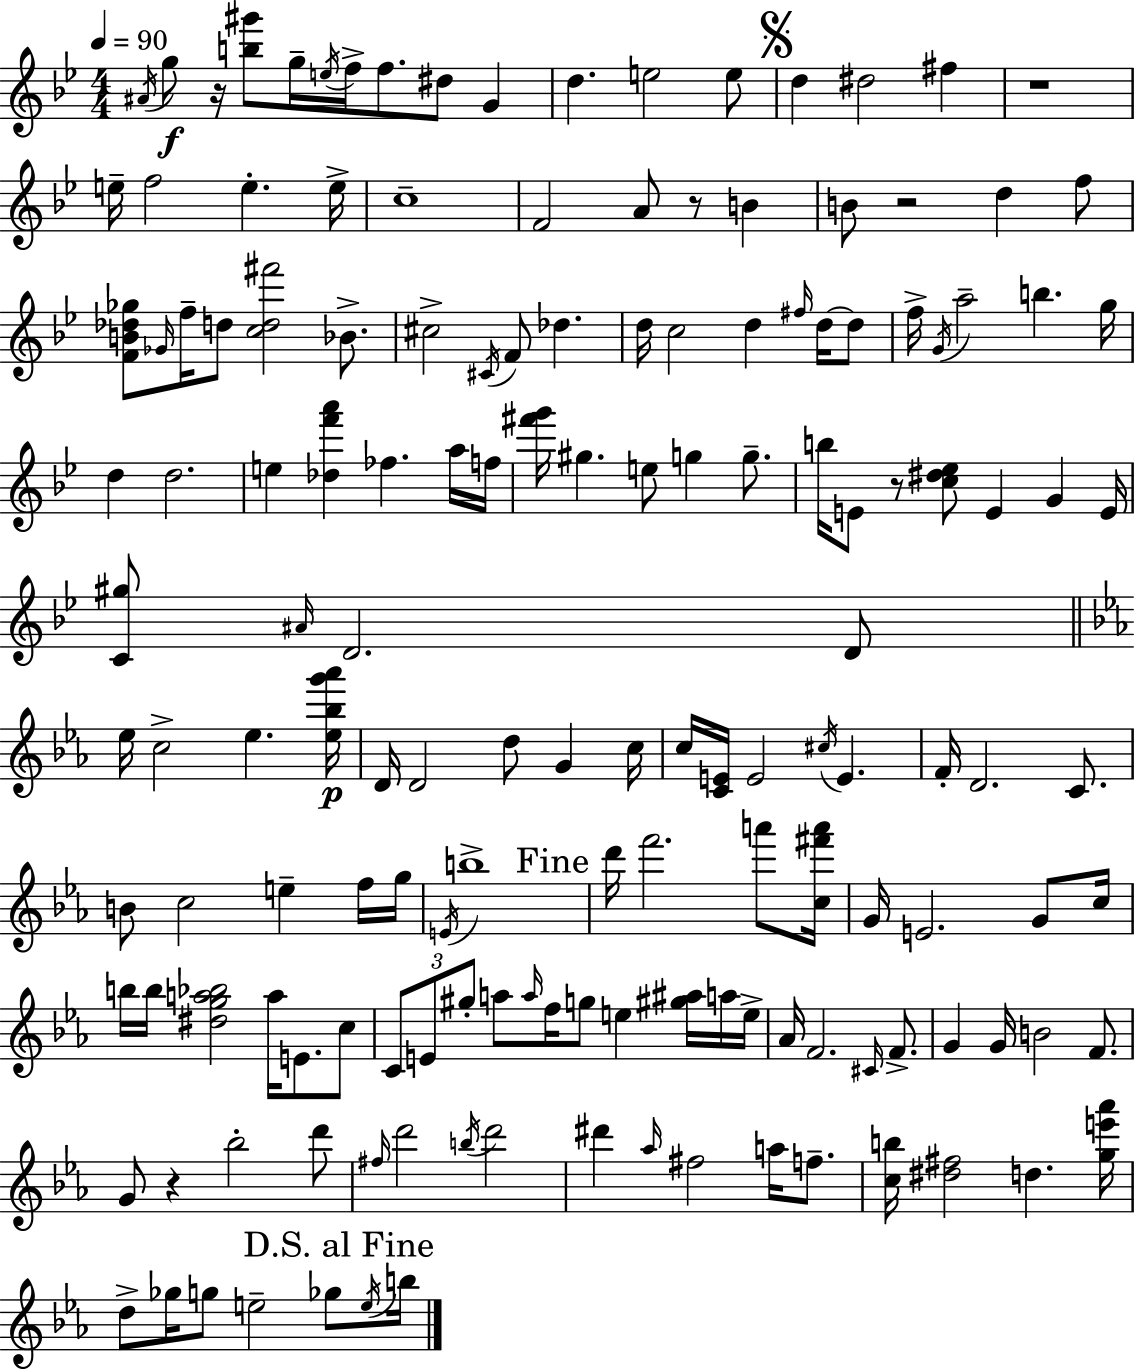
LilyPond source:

{
  \clef treble
  \numericTimeSignature
  \time 4/4
  \key g \minor
  \tempo 4 = 90
  \acciaccatura { ais'16 }\f g''8 r16 <b'' gis'''>8 g''16-- \acciaccatura { e''16 } f''16-> f''8. dis''8 g'4 | d''4. e''2 e''8 | \mark \markup { \musicglyph "scripts.segno" } d''4 dis''2 fis''4 | r1 | \break e''16-- f''2 e''4.-. e''16-> | c''1-- | f'2 a'8 r8 b'4 | b'8 r2 d''4 f''8 | \break <f' b' des'' ges''>8 \grace { ges'16 } f''16-- d''8 <c'' d'' fis'''>2 bes'8.-> | cis''2-> \acciaccatura { cis'16 } f'8 des''4. | d''16 c''2 d''4 \grace { fis''16 } d''16~ d''8 | f''16-> \acciaccatura { g'16 } a''2-- b''4. g''16 | \break d''4 d''2. | e''4 <des'' f''' a'''>4 fes''4. a''16 f''16 | <fis''' g'''>16 gis''4. e''8 g''4 g''8.-- | b''16 e'8 r8 <c'' dis'' ees''>8 e'4 g'4 e'16 | \break <c' gis''>8 \grace { ais'16 } d'2. d'8 | \bar "||" \break \key ees \major ees''16 c''2-> ees''4. <ees'' bes'' g''' aes'''>16\p | d'16 d'2 d''8 g'4 c''16 | c''16 <c' e'>16 e'2 \acciaccatura { cis''16 } e'4. | f'16-. d'2. c'8. | \break b'8 c''2 e''4-- f''16 g''16 | \acciaccatura { e'16 } b''1-> | \once \override Score.RehearsalMark.break-visibility = #begin-of-line-invisible \once \override Score.RehearsalMark.self-alignment-X = #RIGHT \mark "Fine" d'''16 f'''2. a'''8 <c'' fis''' a'''>16 | g'16 e'2. g'8 c''16 | \break b''16 b''16 <dis'' g'' a'' bes''>2 a''16 e'8. c''8 | \tuplet 3/2 { c'8 e'8 gis''8-. } a''8 \grace { a''16 } f''16 g''8 e''4 <gis'' ais''>16 a''16 e''16-> | aes'16 f'2. \grace { cis'16 } f'8.-> | g'4 g'16 b'2 f'8. | \break g'8 r4 bes''2-. d'''8 | \grace { fis''16 } d'''2 \acciaccatura { b''16 } d'''2 | dis'''4 \grace { aes''16 } fis''2 a''16 f''8.-- | <c'' b''>16 <dis'' fis''>2 d''4. <g'' e''' aes'''>16 | \break d''8-> ges''16 g''8 e''2-- ges''8 \acciaccatura { e''16 } b''16 | \once \override Score.RehearsalMark.break-visibility = #begin-of-line-invisible \once \override Score.RehearsalMark.self-alignment-X = #RIGHT \mark "D.S. al Fine" \bar "|."
}